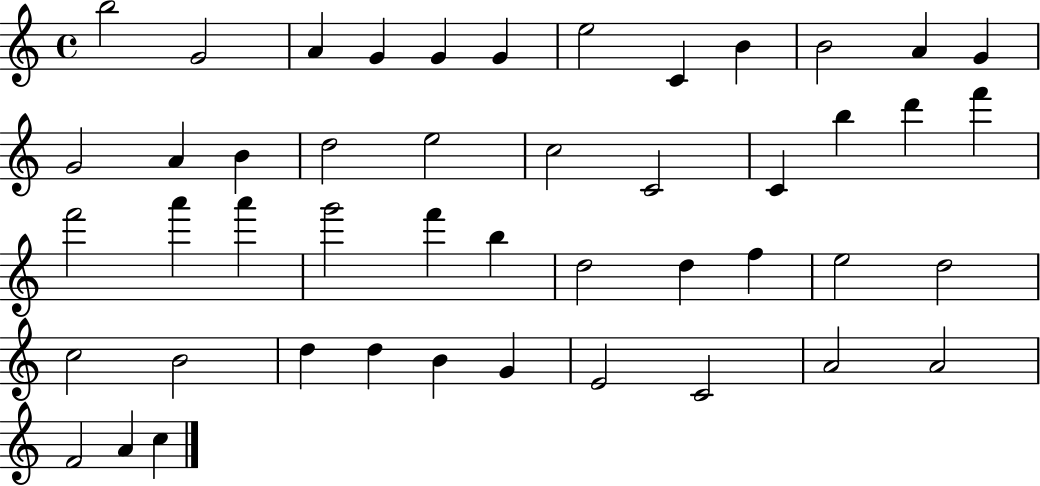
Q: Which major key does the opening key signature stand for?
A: C major